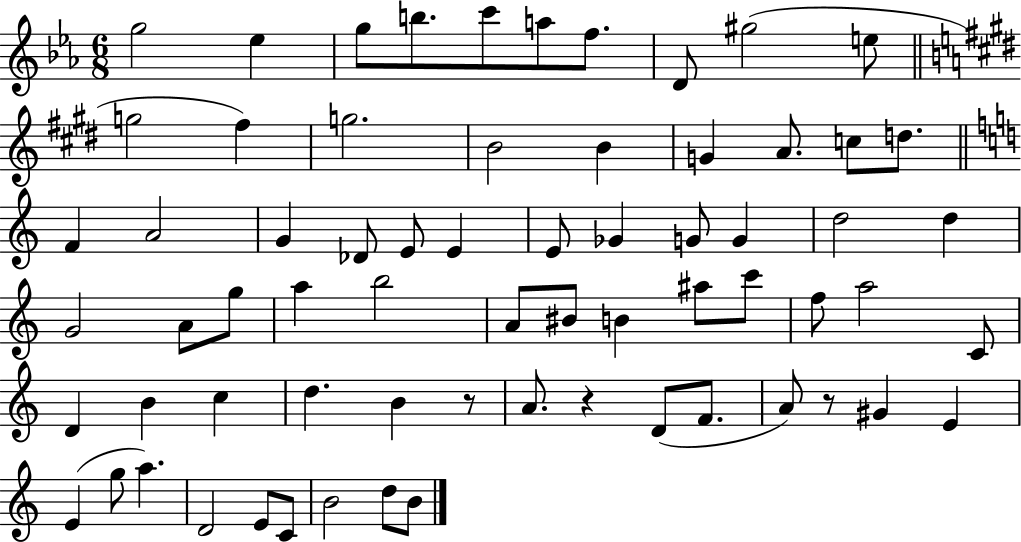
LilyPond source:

{
  \clef treble
  \numericTimeSignature
  \time 6/8
  \key ees \major
  g''2 ees''4 | g''8 b''8. c'''8 a''8 f''8. | d'8 gis''2( e''8 | \bar "||" \break \key e \major g''2 fis''4) | g''2. | b'2 b'4 | g'4 a'8. c''8 d''8. | \break \bar "||" \break \key c \major f'4 a'2 | g'4 des'8 e'8 e'4 | e'8 ges'4 g'8 g'4 | d''2 d''4 | \break g'2 a'8 g''8 | a''4 b''2 | a'8 bis'8 b'4 ais''8 c'''8 | f''8 a''2 c'8 | \break d'4 b'4 c''4 | d''4. b'4 r8 | a'8. r4 d'8( f'8. | a'8) r8 gis'4 e'4 | \break e'4( g''8 a''4.) | d'2 e'8 c'8 | b'2 d''8 b'8 | \bar "|."
}